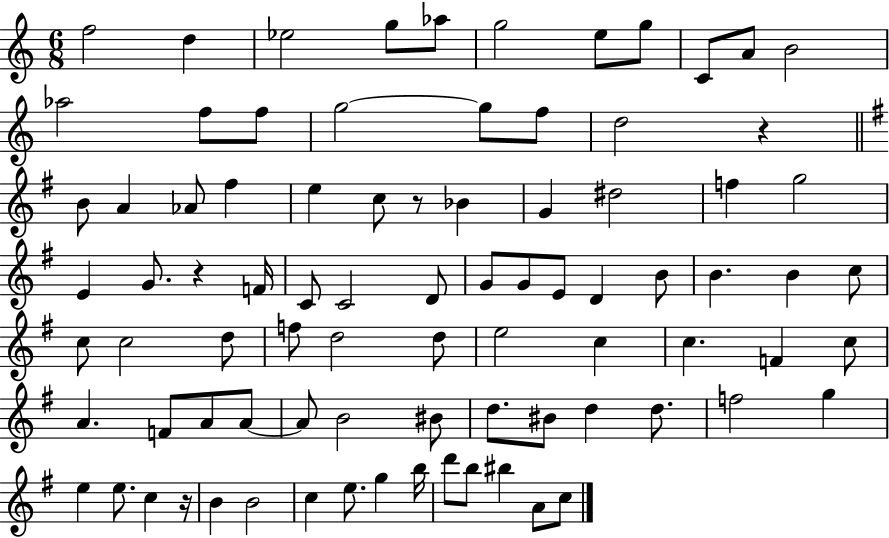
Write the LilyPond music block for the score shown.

{
  \clef treble
  \numericTimeSignature
  \time 6/8
  \key c \major
  f''2 d''4 | ees''2 g''8 aes''8 | g''2 e''8 g''8 | c'8 a'8 b'2 | \break aes''2 f''8 f''8 | g''2~ g''8 f''8 | d''2 r4 | \bar "||" \break \key g \major b'8 a'4 aes'8 fis''4 | e''4 c''8 r8 bes'4 | g'4 dis''2 | f''4 g''2 | \break e'4 g'8. r4 f'16 | c'8 c'2 d'8 | g'8 g'8 e'8 d'4 b'8 | b'4. b'4 c''8 | \break c''8 c''2 d''8 | f''8 d''2 d''8 | e''2 c''4 | c''4. f'4 c''8 | \break a'4. f'8 a'8 a'8~ | a'8 b'2 bis'8 | d''8. bis'8 d''4 d''8. | f''2 g''4 | \break e''4 e''8. c''4 r16 | b'4 b'2 | c''4 e''8. g''4 b''16 | d'''8 b''8 bis''4 a'8 c''8 | \break \bar "|."
}